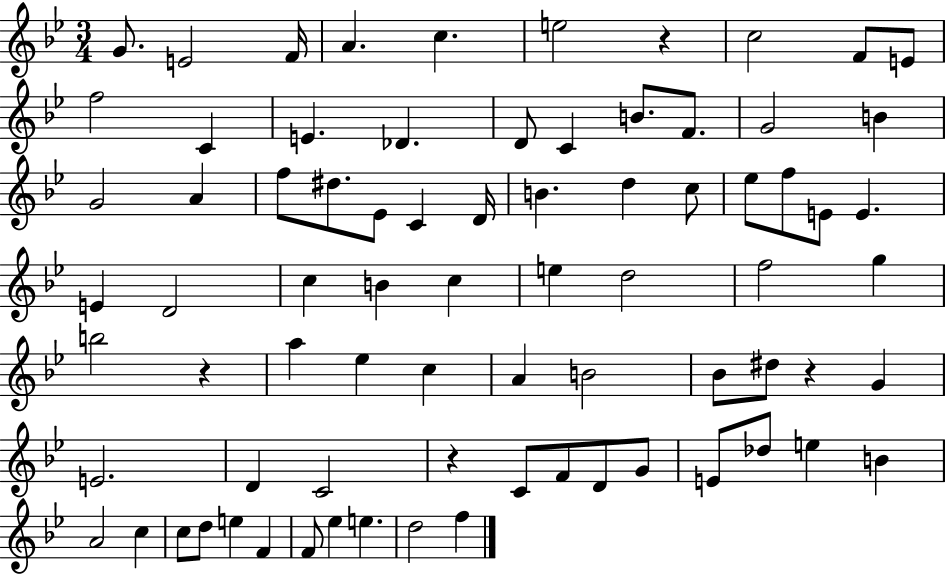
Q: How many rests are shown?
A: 4